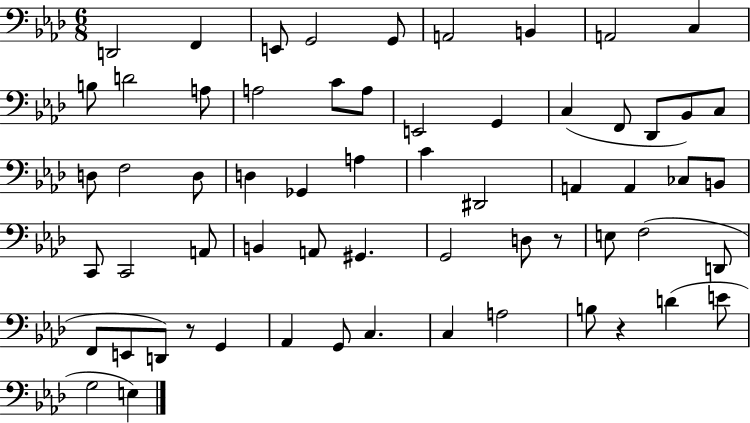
D2/h F2/q E2/e G2/h G2/e A2/h B2/q A2/h C3/q B3/e D4/h A3/e A3/h C4/e A3/e E2/h G2/q C3/q F2/e Db2/e Bb2/e C3/e D3/e F3/h D3/e D3/q Gb2/q A3/q C4/q D#2/h A2/q A2/q Cb3/e B2/e C2/e C2/h A2/e B2/q A2/e G#2/q. G2/h D3/e R/e E3/e F3/h D2/e F2/e E2/e D2/e R/e G2/q Ab2/q G2/e C3/q. C3/q A3/h B3/e R/q D4/q E4/e G3/h E3/q